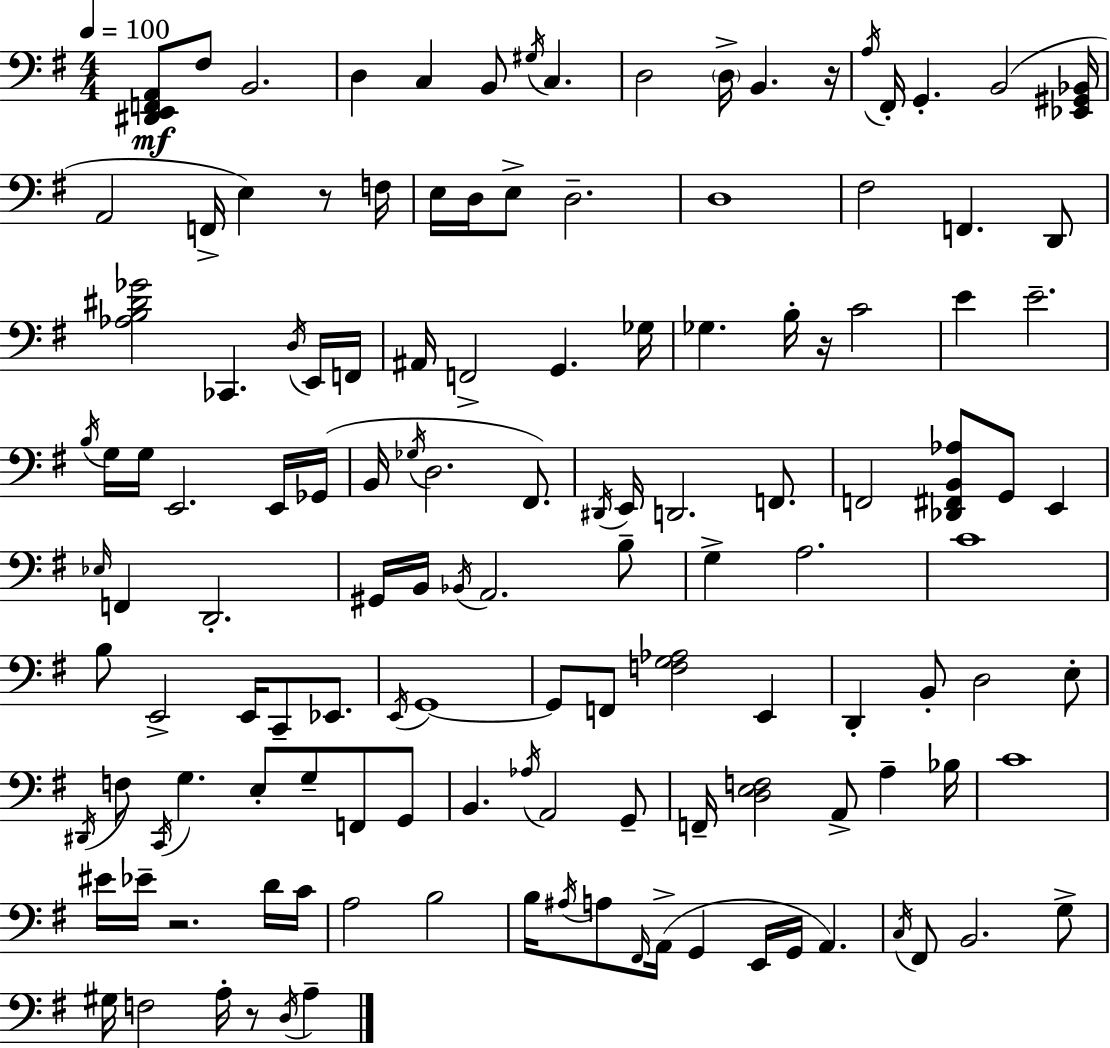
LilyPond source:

{
  \clef bass
  \numericTimeSignature
  \time 4/4
  \key g \major
  \tempo 4 = 100
  <dis, e, f, a,>8\mf fis8 b,2. | d4 c4 b,8 \acciaccatura { gis16 } c4. | d2 \parenthesize d16-> b,4. r16 | \acciaccatura { a16 } fis,16-. g,4.-. b,2( <ees, gis, bes,>16 | \break a,2 f,16-> e4) r8 f16 | e16 d16 e8-> d2.-- | d1 | fis2 f,4. d,8 | \break <aes b dis' ges'>2 ces,4. \acciaccatura { d16 } e,16 f,16 | ais,16 f,2-> g,4. ges16 | ges4. b16-. r16 c'2 | e'4 e'2.-- | \break \acciaccatura { b16 } g16 g16 e,2. e,16 ges,16( | b,16 \acciaccatura { ges16 } d2. fis,8.) | \acciaccatura { dis,16 } e,16 d,2. f,8. | f,2 <des, fis, b, aes>8 g,8 e,4 | \break \grace { ees16 } f,4 d,2.-. | gis,16 b,16 \acciaccatura { bes,16 } a,2. b8-- | g4-> a2. | c'1 | \break b8 e,2-> e,16 c,8-- ees,8. | \acciaccatura { e,16 } g,1~ | g,8 f,8 <f g aes>2 e,4 | d,4-. b,8-. d2 e8-. | \break \acciaccatura { dis,16 } f8 \acciaccatura { c,16 } g4. e8-. g8-- f,8 g,8 | b,4. \acciaccatura { aes16 } a,2 g,8-- | f,16-- <d e f>2 a,8-> a4-- bes16 | c'1 | \break eis'16 ees'16-- r2. d'16 c'16 | a2 b2 | b16 \acciaccatura { ais16 } a8 \grace { fis,16 }( a,16-> g,4 e,16 g,16 a,4.) | \acciaccatura { c16 } fis,8 b,2. g8-> | \break gis16 f2 a16-. r8 \acciaccatura { d16 } a4-- | \bar "|."
}